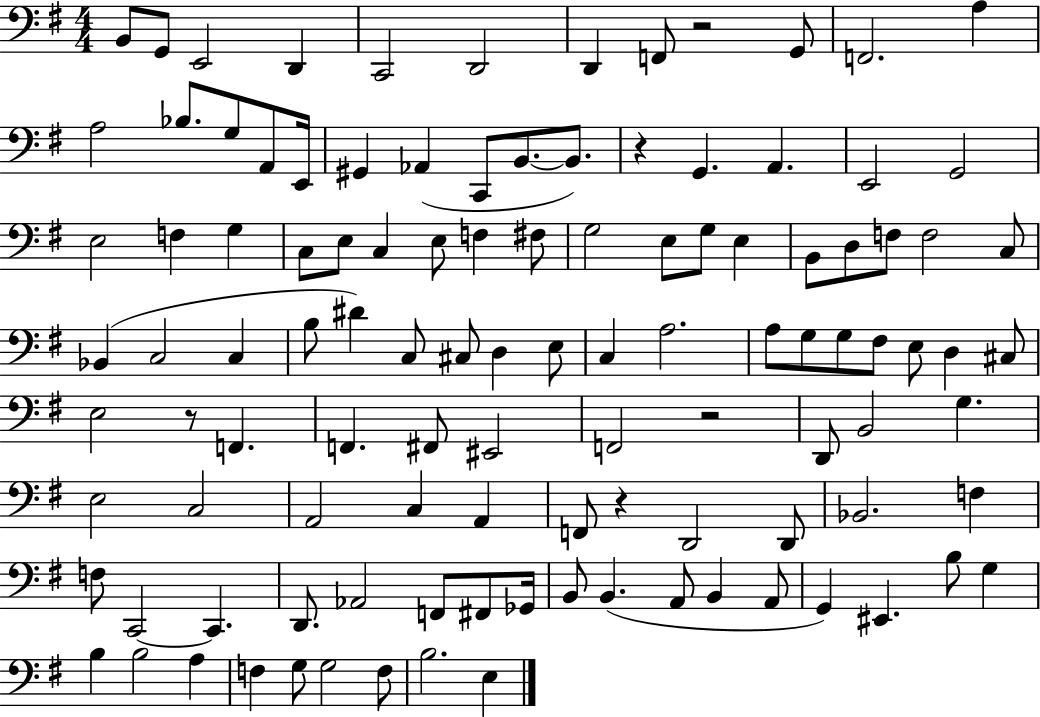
B2/e G2/e E2/h D2/q C2/h D2/h D2/q F2/e R/h G2/e F2/h. A3/q A3/h Bb3/e. G3/e A2/e E2/s G#2/q Ab2/q C2/e B2/e. B2/e. R/q G2/q. A2/q. E2/h G2/h E3/h F3/q G3/q C3/e E3/e C3/q E3/e F3/q F#3/e G3/h E3/e G3/e E3/q B2/e D3/e F3/e F3/h C3/e Bb2/q C3/h C3/q B3/e D#4/q C3/e C#3/e D3/q E3/e C3/q A3/h. A3/e G3/e G3/e F#3/e E3/e D3/q C#3/e E3/h R/e F2/q. F2/q. F#2/e E#2/h F2/h R/h D2/e B2/h G3/q. E3/h C3/h A2/h C3/q A2/q F2/e R/q D2/h D2/e Bb2/h. F3/q F3/e C2/h C2/q. D2/e. Ab2/h F2/e F#2/e Gb2/s B2/e B2/q. A2/e B2/q A2/e G2/q E#2/q. B3/e G3/q B3/q B3/h A3/q F3/q G3/e G3/h F3/e B3/h. E3/q